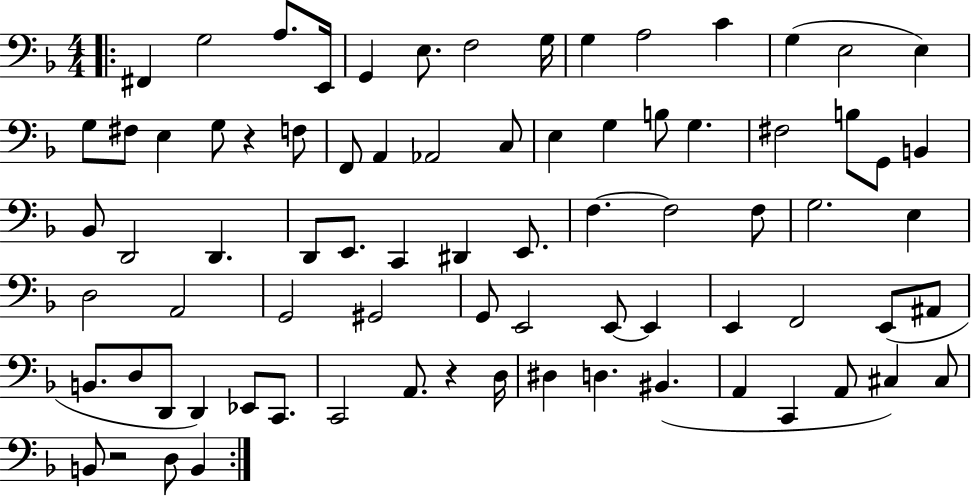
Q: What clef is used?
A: bass